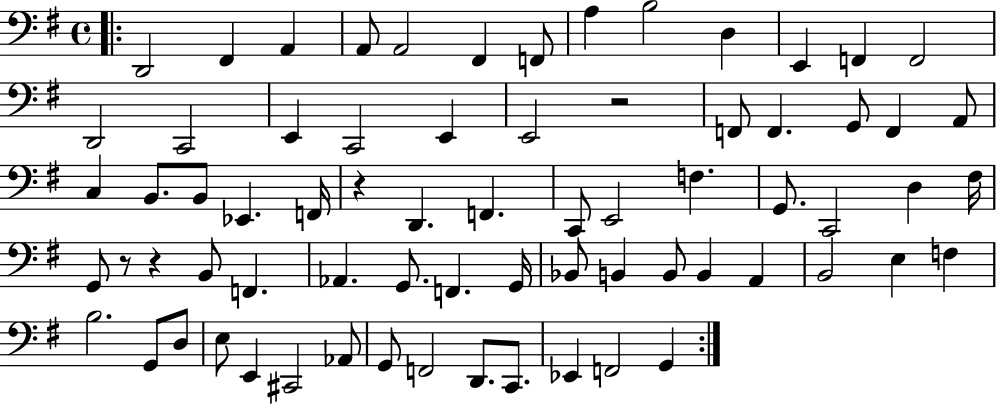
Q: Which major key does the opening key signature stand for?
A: G major